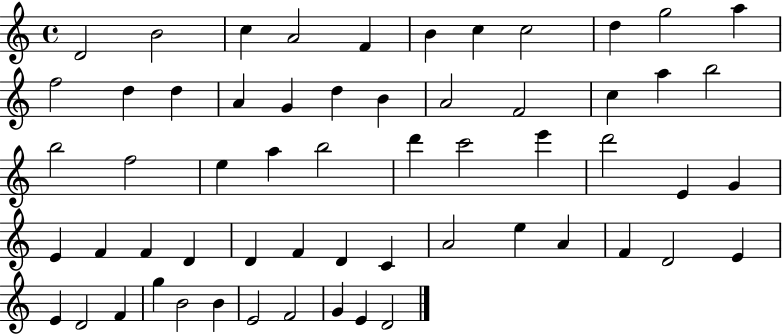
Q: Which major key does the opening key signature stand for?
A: C major